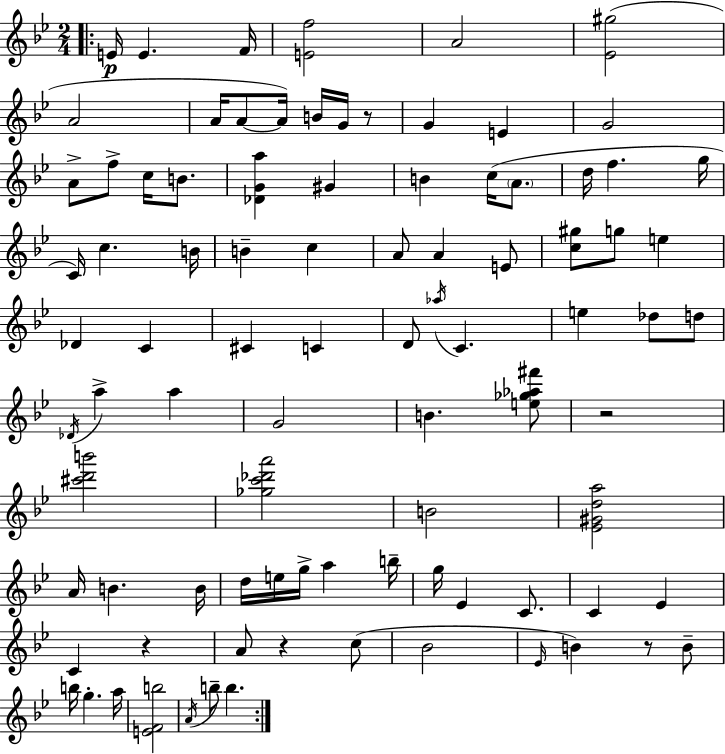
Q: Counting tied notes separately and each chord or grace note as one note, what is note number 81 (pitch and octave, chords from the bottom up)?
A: A5